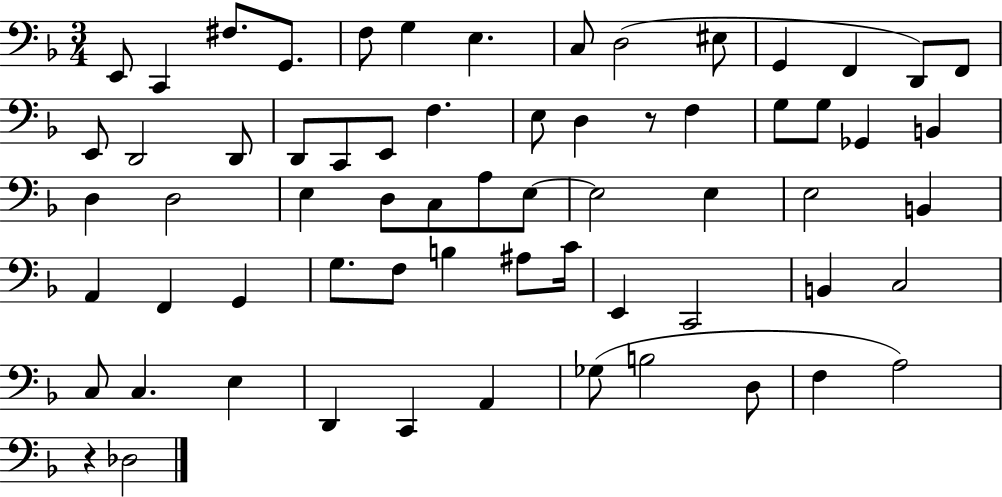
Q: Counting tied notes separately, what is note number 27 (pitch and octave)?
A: Gb2